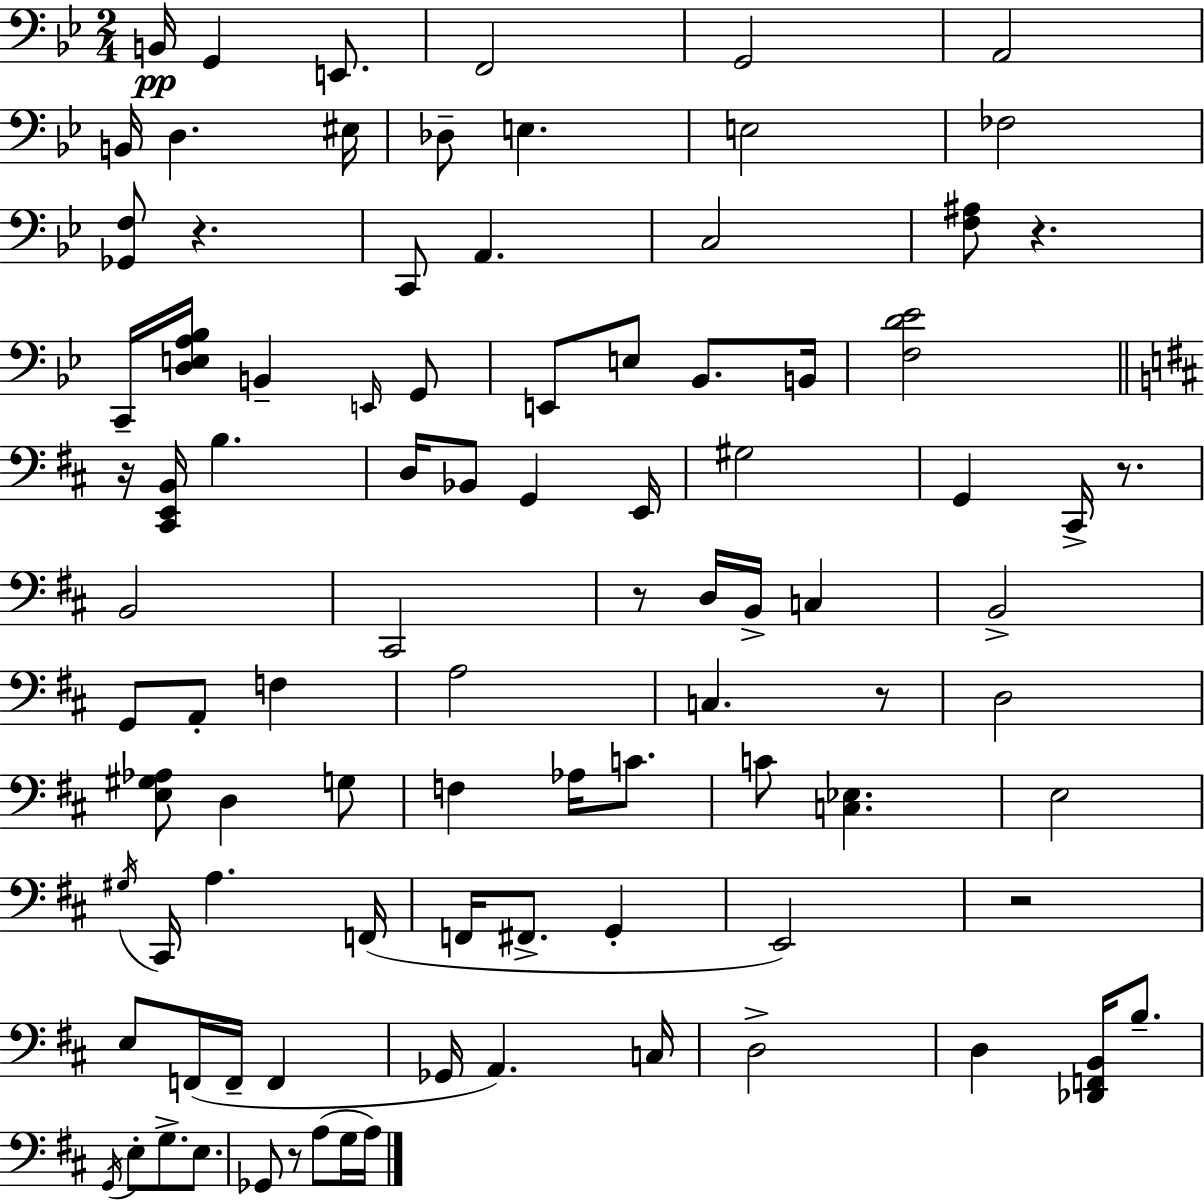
X:1
T:
M:2/4
L:1/8
K:Gm clef=bass
!pp!=B,,/2 G,,2 =E,,3/2 | F,,4 | G,,4 | A,,4 |
=B,,/2 D,3 ^E,/2 | !tenuto!_D, =E,3 | =E,4 | _F,4 |
[_G,,F,] z3 | C,, A,,3 | C,4 | [F,^A,] z3 |
!tenuto!C,,/2 [D,=E,A,B,]/2 !tenuto!=B,,2 {=E,,/2} G,, | =E,, =E, B,,3/2 =B,,/2 | [F,DE]4 ||
K:D clef=bass
z/2 [C,,E,,B,,]/2 B,3 | D,/2 _B,, G,,2 E,,/2 | ^G,4 | G,,2 !accent!C,,/2 z3/2 |
B,,4 | C,,4 | z D,/2 !accent!B,,/2 =C,2 | !accent!B,,4 |
G,, .A,, =F,2 | A,4 | =C,3 z | D,4 |
[E,^G,_A,] D,2 =G, | =F,2 _A,/2 =C3/2 | =C [=C,_E,]3 | E,4 |
{/^G,/2} C,,/2 A,3 (=F,,/2 | =F,,/2 !accent!^F,,3/2 .G,,2 | E,,4) | z4 |
E, (=F,,/2 !tenuto!=F,,/2 =F,,2 | _G,,/2 A,,3) =C,/2 | !accent!D,4 | D,2 [_D,,=F,,B,,]/2 !tenuto!B,3/2 |
{/G,,/2} .E, !accent!G,3/2 E,3/2 | _G,, z (A, =G,/2 A,/2) |]